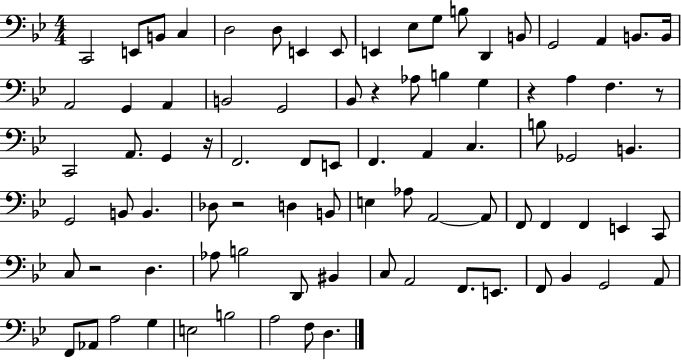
X:1
T:
M:4/4
L:1/8
K:Bb clef=bass
C,,4 =E,, =B,, C,2 | D,4 D, =E,,2 =E,, | =E,,2 _E, G, =B, D,,2 =B,, | G,,4 A,,2 =B,,3/2 =B,,/2 |
A,,4 G,,2 A,,2 | =B,,4 G,,4 | B,, z2 _A, =B,2 G,2 | z2 A,2 F,3 z |
C,,4 A,,3/2 G,,2 z/2 | F,,6 F,, =E,, | F,,3 A,,2 C,3 | =B, _G,,4 =B,,3 |
G,,4 =B,, =B,,3 | _D, z4 =D,2 =B,, | =E,2 _A, =A,,4- =A,, | F,, F,,2 F,,2 =E,,2 C,, |
C, z4 D,3 | _A, =B,4 D,, ^B,,2 | C, A,,4 F,,3/2 =E,,3/2 | F,, B,,2 G,,4 A,, |
F,, _A,, =A,4 G,2 | =E,4 =B,4 | A,4 F, D,3 |]